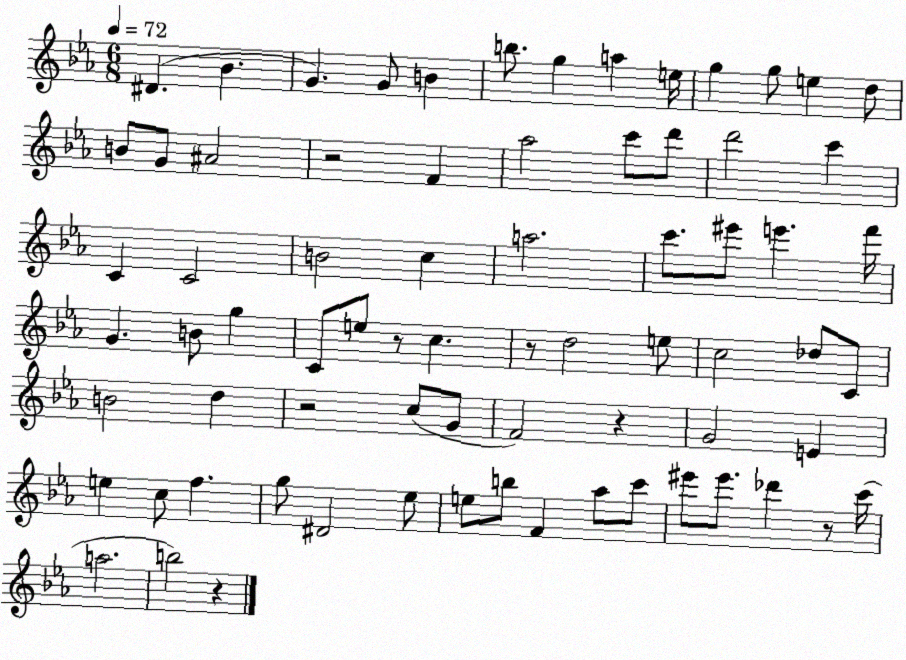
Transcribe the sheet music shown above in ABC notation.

X:1
T:
M:6/8
L:1/8
Q:1/4=72
K:Eb
(^D3 B3 | G3) G =B2 | =b3/2 g2 =a2 =e/2 | g2 g =e2 d |
=B G ^A4 | z4 F2 | a4 c' d' | d'4 c'2 |
C2 C4 | =B4 c2 | =a6 | c'3/2 ^e' =e'3 f'/2 |
G3 =B g2 | C =e z c3 | z d4 =e | c4 _d C |
=B4 d2 | z4 (c G | F4) z2 | G4 =E2 |
=e2 c f3 | g ^D4 e | =e =b F2 a c' | ^e' ^e'3/2 _d'2 z (c'/2 |
=a6 | =b4) z2 |]